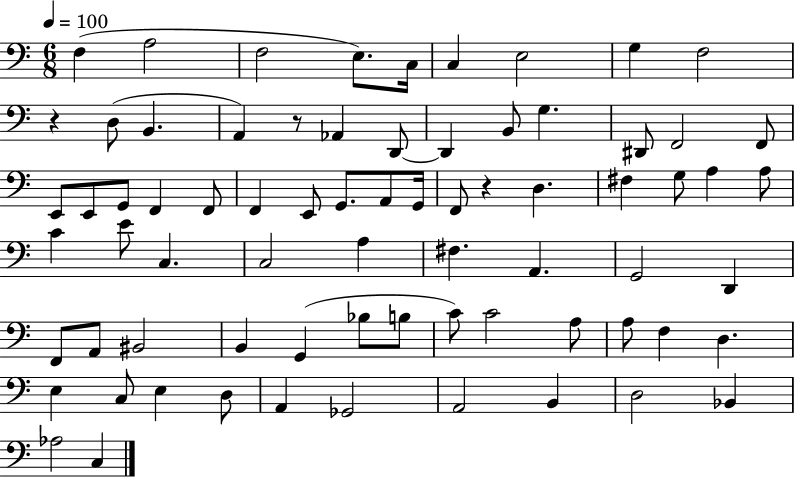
F3/q A3/h F3/h E3/e. C3/s C3/q E3/h G3/q F3/h R/q D3/e B2/q. A2/q R/e Ab2/q D2/e D2/q B2/e G3/q. D#2/e F2/h F2/e E2/e E2/e G2/e F2/q F2/e F2/q E2/e G2/e. A2/e G2/s F2/e R/q D3/q. F#3/q G3/e A3/q A3/e C4/q E4/e C3/q. C3/h A3/q F#3/q. A2/q. G2/h D2/q F2/e A2/e B#2/h B2/q G2/q Bb3/e B3/e C4/e C4/h A3/e A3/e F3/q D3/q. E3/q C3/e E3/q D3/e A2/q Gb2/h A2/h B2/q D3/h Bb2/q Ab3/h C3/q